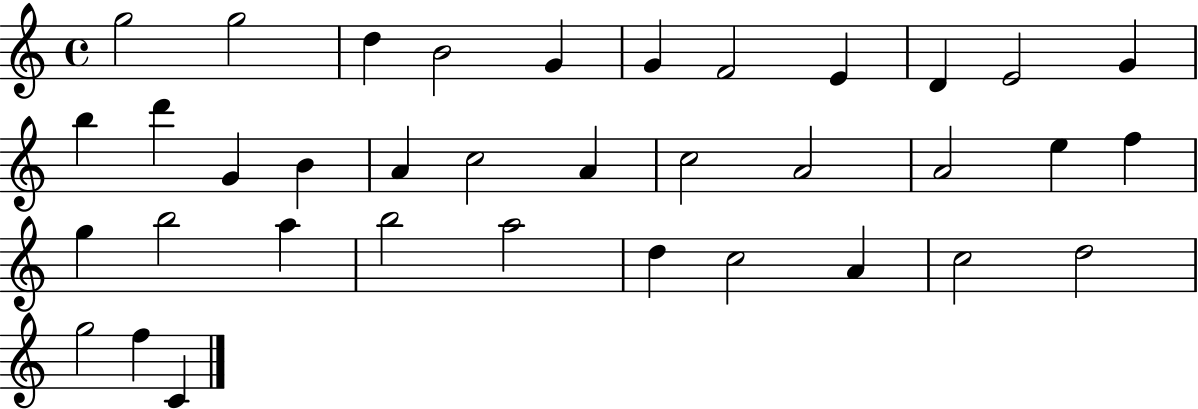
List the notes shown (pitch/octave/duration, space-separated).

G5/h G5/h D5/q B4/h G4/q G4/q F4/h E4/q D4/q E4/h G4/q B5/q D6/q G4/q B4/q A4/q C5/h A4/q C5/h A4/h A4/h E5/q F5/q G5/q B5/h A5/q B5/h A5/h D5/q C5/h A4/q C5/h D5/h G5/h F5/q C4/q